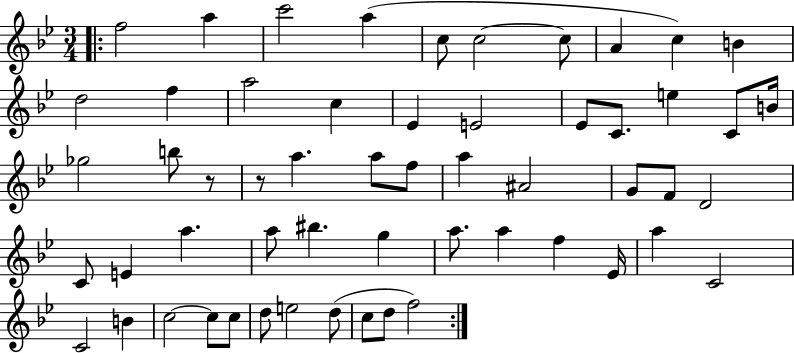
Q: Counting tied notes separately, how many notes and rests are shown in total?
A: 56